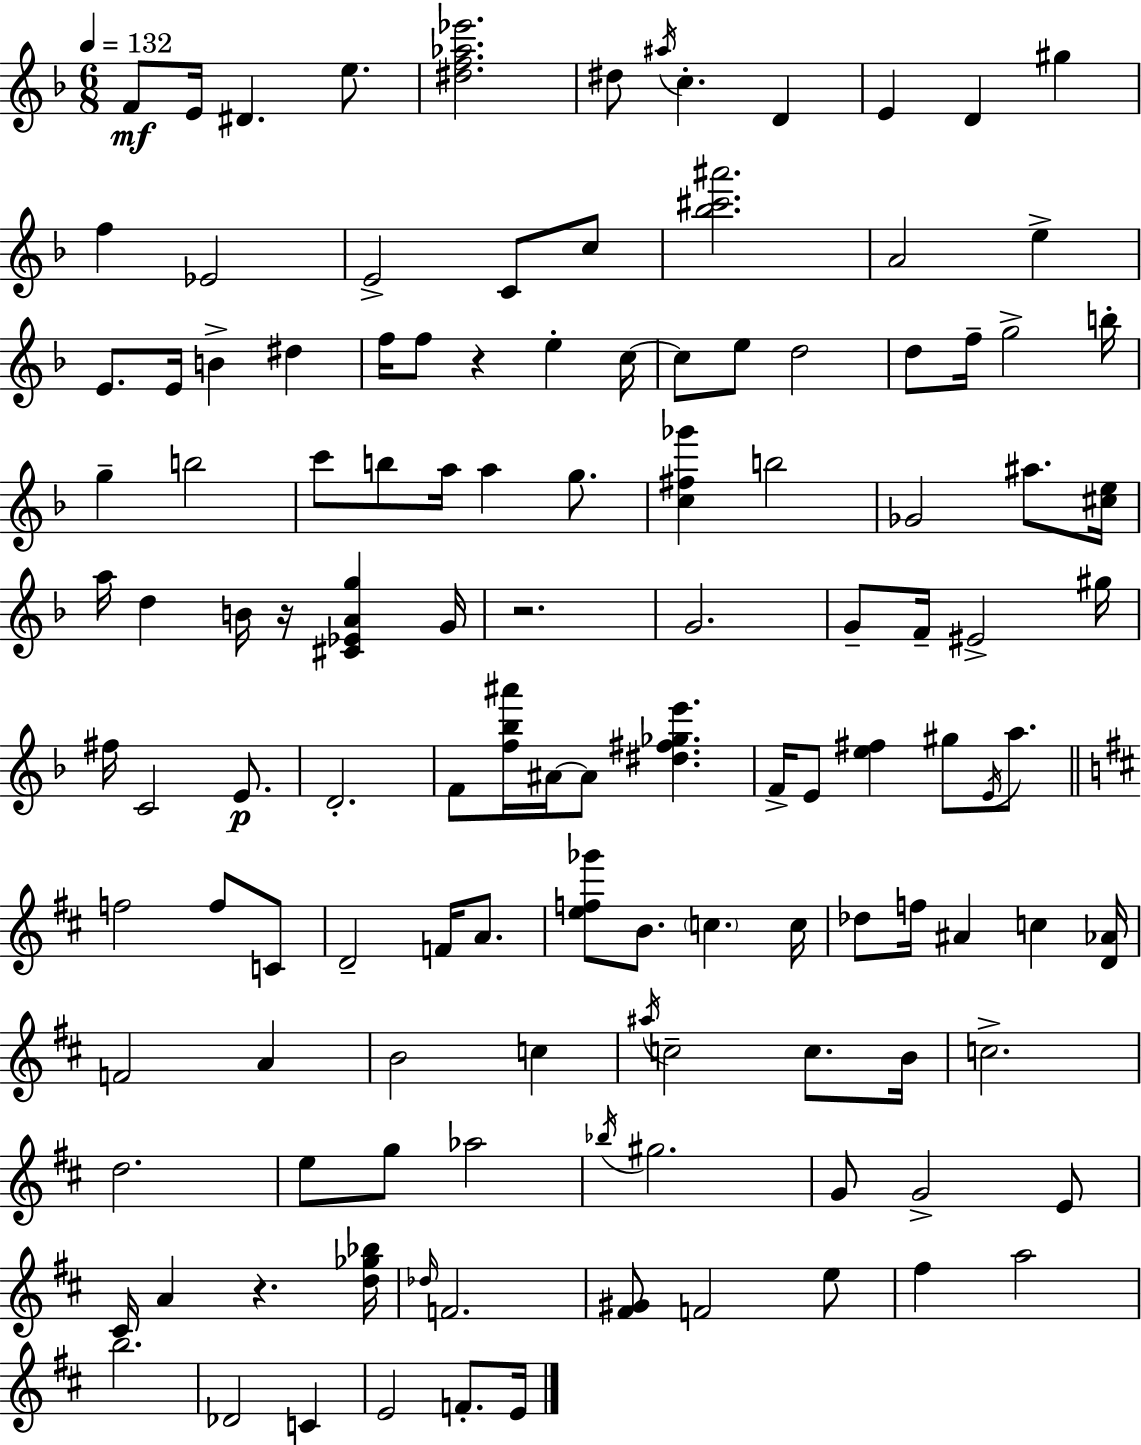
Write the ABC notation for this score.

X:1
T:
M:6/8
L:1/8
Q:1/4=132
K:Dm
!mf!F E/2 ^D3 e3/2 | [^df_a_e']6 | ^d {/^a/2} .c3 =D2 | E2 D2 ^g2 |
f2 _E4 | !accent!E4 C c | [b^c'^a']6 | A4 !accent!e2 |
E3/2 E/2 !accent!=B2 ^d2 | f/2 f z2 .e2 c/2- | c e d4 | d !tenuto!f/2 !accent!g4 .=b/2 |
!tenuto!g2 =b4 | c' =b a/2 a2 g3/2 | [c^f_g']2 =b4 | _G4 ^a3/2 [^ce]/2 |
a/2 d2 =B/2 z/2 [^C_EAg]2 G/2 | z6 | G6 | !tenuto!G !tenuto!F/2 !accent!^E4 ^g/2 |
^f/2 C4 !p!E3/2 | .D6 | F [fb^a']/2 ^A/2- ^A [^d^f_ge']3 | !accent!F/2 E [e^f]2 ^g {/E/2} a3/2 ||
K:D
=f4 =f =C | !tenuto!D4 =F/2 A3/2 | [e=f_g'] B3/2 =c3 =c/2 | _d =f/2 ^A2 =c2 [=D_A]/2 |
=F4 A2 | B4 =c2 | {/^a/2} !tenuto!=c4 =c3/2 B/2 | !accent!=c6 |
d6 | e g _a4 | {/_b/2} ^g6 | G !accent!G4 E |
C/2 A2 z3 [d_g_b]/2 | {_d/2} =F6 | [F^G] =F4 e | f2 a4 |
b6 | _D4 =C2 | E4 .=F3/2 E/2 |]